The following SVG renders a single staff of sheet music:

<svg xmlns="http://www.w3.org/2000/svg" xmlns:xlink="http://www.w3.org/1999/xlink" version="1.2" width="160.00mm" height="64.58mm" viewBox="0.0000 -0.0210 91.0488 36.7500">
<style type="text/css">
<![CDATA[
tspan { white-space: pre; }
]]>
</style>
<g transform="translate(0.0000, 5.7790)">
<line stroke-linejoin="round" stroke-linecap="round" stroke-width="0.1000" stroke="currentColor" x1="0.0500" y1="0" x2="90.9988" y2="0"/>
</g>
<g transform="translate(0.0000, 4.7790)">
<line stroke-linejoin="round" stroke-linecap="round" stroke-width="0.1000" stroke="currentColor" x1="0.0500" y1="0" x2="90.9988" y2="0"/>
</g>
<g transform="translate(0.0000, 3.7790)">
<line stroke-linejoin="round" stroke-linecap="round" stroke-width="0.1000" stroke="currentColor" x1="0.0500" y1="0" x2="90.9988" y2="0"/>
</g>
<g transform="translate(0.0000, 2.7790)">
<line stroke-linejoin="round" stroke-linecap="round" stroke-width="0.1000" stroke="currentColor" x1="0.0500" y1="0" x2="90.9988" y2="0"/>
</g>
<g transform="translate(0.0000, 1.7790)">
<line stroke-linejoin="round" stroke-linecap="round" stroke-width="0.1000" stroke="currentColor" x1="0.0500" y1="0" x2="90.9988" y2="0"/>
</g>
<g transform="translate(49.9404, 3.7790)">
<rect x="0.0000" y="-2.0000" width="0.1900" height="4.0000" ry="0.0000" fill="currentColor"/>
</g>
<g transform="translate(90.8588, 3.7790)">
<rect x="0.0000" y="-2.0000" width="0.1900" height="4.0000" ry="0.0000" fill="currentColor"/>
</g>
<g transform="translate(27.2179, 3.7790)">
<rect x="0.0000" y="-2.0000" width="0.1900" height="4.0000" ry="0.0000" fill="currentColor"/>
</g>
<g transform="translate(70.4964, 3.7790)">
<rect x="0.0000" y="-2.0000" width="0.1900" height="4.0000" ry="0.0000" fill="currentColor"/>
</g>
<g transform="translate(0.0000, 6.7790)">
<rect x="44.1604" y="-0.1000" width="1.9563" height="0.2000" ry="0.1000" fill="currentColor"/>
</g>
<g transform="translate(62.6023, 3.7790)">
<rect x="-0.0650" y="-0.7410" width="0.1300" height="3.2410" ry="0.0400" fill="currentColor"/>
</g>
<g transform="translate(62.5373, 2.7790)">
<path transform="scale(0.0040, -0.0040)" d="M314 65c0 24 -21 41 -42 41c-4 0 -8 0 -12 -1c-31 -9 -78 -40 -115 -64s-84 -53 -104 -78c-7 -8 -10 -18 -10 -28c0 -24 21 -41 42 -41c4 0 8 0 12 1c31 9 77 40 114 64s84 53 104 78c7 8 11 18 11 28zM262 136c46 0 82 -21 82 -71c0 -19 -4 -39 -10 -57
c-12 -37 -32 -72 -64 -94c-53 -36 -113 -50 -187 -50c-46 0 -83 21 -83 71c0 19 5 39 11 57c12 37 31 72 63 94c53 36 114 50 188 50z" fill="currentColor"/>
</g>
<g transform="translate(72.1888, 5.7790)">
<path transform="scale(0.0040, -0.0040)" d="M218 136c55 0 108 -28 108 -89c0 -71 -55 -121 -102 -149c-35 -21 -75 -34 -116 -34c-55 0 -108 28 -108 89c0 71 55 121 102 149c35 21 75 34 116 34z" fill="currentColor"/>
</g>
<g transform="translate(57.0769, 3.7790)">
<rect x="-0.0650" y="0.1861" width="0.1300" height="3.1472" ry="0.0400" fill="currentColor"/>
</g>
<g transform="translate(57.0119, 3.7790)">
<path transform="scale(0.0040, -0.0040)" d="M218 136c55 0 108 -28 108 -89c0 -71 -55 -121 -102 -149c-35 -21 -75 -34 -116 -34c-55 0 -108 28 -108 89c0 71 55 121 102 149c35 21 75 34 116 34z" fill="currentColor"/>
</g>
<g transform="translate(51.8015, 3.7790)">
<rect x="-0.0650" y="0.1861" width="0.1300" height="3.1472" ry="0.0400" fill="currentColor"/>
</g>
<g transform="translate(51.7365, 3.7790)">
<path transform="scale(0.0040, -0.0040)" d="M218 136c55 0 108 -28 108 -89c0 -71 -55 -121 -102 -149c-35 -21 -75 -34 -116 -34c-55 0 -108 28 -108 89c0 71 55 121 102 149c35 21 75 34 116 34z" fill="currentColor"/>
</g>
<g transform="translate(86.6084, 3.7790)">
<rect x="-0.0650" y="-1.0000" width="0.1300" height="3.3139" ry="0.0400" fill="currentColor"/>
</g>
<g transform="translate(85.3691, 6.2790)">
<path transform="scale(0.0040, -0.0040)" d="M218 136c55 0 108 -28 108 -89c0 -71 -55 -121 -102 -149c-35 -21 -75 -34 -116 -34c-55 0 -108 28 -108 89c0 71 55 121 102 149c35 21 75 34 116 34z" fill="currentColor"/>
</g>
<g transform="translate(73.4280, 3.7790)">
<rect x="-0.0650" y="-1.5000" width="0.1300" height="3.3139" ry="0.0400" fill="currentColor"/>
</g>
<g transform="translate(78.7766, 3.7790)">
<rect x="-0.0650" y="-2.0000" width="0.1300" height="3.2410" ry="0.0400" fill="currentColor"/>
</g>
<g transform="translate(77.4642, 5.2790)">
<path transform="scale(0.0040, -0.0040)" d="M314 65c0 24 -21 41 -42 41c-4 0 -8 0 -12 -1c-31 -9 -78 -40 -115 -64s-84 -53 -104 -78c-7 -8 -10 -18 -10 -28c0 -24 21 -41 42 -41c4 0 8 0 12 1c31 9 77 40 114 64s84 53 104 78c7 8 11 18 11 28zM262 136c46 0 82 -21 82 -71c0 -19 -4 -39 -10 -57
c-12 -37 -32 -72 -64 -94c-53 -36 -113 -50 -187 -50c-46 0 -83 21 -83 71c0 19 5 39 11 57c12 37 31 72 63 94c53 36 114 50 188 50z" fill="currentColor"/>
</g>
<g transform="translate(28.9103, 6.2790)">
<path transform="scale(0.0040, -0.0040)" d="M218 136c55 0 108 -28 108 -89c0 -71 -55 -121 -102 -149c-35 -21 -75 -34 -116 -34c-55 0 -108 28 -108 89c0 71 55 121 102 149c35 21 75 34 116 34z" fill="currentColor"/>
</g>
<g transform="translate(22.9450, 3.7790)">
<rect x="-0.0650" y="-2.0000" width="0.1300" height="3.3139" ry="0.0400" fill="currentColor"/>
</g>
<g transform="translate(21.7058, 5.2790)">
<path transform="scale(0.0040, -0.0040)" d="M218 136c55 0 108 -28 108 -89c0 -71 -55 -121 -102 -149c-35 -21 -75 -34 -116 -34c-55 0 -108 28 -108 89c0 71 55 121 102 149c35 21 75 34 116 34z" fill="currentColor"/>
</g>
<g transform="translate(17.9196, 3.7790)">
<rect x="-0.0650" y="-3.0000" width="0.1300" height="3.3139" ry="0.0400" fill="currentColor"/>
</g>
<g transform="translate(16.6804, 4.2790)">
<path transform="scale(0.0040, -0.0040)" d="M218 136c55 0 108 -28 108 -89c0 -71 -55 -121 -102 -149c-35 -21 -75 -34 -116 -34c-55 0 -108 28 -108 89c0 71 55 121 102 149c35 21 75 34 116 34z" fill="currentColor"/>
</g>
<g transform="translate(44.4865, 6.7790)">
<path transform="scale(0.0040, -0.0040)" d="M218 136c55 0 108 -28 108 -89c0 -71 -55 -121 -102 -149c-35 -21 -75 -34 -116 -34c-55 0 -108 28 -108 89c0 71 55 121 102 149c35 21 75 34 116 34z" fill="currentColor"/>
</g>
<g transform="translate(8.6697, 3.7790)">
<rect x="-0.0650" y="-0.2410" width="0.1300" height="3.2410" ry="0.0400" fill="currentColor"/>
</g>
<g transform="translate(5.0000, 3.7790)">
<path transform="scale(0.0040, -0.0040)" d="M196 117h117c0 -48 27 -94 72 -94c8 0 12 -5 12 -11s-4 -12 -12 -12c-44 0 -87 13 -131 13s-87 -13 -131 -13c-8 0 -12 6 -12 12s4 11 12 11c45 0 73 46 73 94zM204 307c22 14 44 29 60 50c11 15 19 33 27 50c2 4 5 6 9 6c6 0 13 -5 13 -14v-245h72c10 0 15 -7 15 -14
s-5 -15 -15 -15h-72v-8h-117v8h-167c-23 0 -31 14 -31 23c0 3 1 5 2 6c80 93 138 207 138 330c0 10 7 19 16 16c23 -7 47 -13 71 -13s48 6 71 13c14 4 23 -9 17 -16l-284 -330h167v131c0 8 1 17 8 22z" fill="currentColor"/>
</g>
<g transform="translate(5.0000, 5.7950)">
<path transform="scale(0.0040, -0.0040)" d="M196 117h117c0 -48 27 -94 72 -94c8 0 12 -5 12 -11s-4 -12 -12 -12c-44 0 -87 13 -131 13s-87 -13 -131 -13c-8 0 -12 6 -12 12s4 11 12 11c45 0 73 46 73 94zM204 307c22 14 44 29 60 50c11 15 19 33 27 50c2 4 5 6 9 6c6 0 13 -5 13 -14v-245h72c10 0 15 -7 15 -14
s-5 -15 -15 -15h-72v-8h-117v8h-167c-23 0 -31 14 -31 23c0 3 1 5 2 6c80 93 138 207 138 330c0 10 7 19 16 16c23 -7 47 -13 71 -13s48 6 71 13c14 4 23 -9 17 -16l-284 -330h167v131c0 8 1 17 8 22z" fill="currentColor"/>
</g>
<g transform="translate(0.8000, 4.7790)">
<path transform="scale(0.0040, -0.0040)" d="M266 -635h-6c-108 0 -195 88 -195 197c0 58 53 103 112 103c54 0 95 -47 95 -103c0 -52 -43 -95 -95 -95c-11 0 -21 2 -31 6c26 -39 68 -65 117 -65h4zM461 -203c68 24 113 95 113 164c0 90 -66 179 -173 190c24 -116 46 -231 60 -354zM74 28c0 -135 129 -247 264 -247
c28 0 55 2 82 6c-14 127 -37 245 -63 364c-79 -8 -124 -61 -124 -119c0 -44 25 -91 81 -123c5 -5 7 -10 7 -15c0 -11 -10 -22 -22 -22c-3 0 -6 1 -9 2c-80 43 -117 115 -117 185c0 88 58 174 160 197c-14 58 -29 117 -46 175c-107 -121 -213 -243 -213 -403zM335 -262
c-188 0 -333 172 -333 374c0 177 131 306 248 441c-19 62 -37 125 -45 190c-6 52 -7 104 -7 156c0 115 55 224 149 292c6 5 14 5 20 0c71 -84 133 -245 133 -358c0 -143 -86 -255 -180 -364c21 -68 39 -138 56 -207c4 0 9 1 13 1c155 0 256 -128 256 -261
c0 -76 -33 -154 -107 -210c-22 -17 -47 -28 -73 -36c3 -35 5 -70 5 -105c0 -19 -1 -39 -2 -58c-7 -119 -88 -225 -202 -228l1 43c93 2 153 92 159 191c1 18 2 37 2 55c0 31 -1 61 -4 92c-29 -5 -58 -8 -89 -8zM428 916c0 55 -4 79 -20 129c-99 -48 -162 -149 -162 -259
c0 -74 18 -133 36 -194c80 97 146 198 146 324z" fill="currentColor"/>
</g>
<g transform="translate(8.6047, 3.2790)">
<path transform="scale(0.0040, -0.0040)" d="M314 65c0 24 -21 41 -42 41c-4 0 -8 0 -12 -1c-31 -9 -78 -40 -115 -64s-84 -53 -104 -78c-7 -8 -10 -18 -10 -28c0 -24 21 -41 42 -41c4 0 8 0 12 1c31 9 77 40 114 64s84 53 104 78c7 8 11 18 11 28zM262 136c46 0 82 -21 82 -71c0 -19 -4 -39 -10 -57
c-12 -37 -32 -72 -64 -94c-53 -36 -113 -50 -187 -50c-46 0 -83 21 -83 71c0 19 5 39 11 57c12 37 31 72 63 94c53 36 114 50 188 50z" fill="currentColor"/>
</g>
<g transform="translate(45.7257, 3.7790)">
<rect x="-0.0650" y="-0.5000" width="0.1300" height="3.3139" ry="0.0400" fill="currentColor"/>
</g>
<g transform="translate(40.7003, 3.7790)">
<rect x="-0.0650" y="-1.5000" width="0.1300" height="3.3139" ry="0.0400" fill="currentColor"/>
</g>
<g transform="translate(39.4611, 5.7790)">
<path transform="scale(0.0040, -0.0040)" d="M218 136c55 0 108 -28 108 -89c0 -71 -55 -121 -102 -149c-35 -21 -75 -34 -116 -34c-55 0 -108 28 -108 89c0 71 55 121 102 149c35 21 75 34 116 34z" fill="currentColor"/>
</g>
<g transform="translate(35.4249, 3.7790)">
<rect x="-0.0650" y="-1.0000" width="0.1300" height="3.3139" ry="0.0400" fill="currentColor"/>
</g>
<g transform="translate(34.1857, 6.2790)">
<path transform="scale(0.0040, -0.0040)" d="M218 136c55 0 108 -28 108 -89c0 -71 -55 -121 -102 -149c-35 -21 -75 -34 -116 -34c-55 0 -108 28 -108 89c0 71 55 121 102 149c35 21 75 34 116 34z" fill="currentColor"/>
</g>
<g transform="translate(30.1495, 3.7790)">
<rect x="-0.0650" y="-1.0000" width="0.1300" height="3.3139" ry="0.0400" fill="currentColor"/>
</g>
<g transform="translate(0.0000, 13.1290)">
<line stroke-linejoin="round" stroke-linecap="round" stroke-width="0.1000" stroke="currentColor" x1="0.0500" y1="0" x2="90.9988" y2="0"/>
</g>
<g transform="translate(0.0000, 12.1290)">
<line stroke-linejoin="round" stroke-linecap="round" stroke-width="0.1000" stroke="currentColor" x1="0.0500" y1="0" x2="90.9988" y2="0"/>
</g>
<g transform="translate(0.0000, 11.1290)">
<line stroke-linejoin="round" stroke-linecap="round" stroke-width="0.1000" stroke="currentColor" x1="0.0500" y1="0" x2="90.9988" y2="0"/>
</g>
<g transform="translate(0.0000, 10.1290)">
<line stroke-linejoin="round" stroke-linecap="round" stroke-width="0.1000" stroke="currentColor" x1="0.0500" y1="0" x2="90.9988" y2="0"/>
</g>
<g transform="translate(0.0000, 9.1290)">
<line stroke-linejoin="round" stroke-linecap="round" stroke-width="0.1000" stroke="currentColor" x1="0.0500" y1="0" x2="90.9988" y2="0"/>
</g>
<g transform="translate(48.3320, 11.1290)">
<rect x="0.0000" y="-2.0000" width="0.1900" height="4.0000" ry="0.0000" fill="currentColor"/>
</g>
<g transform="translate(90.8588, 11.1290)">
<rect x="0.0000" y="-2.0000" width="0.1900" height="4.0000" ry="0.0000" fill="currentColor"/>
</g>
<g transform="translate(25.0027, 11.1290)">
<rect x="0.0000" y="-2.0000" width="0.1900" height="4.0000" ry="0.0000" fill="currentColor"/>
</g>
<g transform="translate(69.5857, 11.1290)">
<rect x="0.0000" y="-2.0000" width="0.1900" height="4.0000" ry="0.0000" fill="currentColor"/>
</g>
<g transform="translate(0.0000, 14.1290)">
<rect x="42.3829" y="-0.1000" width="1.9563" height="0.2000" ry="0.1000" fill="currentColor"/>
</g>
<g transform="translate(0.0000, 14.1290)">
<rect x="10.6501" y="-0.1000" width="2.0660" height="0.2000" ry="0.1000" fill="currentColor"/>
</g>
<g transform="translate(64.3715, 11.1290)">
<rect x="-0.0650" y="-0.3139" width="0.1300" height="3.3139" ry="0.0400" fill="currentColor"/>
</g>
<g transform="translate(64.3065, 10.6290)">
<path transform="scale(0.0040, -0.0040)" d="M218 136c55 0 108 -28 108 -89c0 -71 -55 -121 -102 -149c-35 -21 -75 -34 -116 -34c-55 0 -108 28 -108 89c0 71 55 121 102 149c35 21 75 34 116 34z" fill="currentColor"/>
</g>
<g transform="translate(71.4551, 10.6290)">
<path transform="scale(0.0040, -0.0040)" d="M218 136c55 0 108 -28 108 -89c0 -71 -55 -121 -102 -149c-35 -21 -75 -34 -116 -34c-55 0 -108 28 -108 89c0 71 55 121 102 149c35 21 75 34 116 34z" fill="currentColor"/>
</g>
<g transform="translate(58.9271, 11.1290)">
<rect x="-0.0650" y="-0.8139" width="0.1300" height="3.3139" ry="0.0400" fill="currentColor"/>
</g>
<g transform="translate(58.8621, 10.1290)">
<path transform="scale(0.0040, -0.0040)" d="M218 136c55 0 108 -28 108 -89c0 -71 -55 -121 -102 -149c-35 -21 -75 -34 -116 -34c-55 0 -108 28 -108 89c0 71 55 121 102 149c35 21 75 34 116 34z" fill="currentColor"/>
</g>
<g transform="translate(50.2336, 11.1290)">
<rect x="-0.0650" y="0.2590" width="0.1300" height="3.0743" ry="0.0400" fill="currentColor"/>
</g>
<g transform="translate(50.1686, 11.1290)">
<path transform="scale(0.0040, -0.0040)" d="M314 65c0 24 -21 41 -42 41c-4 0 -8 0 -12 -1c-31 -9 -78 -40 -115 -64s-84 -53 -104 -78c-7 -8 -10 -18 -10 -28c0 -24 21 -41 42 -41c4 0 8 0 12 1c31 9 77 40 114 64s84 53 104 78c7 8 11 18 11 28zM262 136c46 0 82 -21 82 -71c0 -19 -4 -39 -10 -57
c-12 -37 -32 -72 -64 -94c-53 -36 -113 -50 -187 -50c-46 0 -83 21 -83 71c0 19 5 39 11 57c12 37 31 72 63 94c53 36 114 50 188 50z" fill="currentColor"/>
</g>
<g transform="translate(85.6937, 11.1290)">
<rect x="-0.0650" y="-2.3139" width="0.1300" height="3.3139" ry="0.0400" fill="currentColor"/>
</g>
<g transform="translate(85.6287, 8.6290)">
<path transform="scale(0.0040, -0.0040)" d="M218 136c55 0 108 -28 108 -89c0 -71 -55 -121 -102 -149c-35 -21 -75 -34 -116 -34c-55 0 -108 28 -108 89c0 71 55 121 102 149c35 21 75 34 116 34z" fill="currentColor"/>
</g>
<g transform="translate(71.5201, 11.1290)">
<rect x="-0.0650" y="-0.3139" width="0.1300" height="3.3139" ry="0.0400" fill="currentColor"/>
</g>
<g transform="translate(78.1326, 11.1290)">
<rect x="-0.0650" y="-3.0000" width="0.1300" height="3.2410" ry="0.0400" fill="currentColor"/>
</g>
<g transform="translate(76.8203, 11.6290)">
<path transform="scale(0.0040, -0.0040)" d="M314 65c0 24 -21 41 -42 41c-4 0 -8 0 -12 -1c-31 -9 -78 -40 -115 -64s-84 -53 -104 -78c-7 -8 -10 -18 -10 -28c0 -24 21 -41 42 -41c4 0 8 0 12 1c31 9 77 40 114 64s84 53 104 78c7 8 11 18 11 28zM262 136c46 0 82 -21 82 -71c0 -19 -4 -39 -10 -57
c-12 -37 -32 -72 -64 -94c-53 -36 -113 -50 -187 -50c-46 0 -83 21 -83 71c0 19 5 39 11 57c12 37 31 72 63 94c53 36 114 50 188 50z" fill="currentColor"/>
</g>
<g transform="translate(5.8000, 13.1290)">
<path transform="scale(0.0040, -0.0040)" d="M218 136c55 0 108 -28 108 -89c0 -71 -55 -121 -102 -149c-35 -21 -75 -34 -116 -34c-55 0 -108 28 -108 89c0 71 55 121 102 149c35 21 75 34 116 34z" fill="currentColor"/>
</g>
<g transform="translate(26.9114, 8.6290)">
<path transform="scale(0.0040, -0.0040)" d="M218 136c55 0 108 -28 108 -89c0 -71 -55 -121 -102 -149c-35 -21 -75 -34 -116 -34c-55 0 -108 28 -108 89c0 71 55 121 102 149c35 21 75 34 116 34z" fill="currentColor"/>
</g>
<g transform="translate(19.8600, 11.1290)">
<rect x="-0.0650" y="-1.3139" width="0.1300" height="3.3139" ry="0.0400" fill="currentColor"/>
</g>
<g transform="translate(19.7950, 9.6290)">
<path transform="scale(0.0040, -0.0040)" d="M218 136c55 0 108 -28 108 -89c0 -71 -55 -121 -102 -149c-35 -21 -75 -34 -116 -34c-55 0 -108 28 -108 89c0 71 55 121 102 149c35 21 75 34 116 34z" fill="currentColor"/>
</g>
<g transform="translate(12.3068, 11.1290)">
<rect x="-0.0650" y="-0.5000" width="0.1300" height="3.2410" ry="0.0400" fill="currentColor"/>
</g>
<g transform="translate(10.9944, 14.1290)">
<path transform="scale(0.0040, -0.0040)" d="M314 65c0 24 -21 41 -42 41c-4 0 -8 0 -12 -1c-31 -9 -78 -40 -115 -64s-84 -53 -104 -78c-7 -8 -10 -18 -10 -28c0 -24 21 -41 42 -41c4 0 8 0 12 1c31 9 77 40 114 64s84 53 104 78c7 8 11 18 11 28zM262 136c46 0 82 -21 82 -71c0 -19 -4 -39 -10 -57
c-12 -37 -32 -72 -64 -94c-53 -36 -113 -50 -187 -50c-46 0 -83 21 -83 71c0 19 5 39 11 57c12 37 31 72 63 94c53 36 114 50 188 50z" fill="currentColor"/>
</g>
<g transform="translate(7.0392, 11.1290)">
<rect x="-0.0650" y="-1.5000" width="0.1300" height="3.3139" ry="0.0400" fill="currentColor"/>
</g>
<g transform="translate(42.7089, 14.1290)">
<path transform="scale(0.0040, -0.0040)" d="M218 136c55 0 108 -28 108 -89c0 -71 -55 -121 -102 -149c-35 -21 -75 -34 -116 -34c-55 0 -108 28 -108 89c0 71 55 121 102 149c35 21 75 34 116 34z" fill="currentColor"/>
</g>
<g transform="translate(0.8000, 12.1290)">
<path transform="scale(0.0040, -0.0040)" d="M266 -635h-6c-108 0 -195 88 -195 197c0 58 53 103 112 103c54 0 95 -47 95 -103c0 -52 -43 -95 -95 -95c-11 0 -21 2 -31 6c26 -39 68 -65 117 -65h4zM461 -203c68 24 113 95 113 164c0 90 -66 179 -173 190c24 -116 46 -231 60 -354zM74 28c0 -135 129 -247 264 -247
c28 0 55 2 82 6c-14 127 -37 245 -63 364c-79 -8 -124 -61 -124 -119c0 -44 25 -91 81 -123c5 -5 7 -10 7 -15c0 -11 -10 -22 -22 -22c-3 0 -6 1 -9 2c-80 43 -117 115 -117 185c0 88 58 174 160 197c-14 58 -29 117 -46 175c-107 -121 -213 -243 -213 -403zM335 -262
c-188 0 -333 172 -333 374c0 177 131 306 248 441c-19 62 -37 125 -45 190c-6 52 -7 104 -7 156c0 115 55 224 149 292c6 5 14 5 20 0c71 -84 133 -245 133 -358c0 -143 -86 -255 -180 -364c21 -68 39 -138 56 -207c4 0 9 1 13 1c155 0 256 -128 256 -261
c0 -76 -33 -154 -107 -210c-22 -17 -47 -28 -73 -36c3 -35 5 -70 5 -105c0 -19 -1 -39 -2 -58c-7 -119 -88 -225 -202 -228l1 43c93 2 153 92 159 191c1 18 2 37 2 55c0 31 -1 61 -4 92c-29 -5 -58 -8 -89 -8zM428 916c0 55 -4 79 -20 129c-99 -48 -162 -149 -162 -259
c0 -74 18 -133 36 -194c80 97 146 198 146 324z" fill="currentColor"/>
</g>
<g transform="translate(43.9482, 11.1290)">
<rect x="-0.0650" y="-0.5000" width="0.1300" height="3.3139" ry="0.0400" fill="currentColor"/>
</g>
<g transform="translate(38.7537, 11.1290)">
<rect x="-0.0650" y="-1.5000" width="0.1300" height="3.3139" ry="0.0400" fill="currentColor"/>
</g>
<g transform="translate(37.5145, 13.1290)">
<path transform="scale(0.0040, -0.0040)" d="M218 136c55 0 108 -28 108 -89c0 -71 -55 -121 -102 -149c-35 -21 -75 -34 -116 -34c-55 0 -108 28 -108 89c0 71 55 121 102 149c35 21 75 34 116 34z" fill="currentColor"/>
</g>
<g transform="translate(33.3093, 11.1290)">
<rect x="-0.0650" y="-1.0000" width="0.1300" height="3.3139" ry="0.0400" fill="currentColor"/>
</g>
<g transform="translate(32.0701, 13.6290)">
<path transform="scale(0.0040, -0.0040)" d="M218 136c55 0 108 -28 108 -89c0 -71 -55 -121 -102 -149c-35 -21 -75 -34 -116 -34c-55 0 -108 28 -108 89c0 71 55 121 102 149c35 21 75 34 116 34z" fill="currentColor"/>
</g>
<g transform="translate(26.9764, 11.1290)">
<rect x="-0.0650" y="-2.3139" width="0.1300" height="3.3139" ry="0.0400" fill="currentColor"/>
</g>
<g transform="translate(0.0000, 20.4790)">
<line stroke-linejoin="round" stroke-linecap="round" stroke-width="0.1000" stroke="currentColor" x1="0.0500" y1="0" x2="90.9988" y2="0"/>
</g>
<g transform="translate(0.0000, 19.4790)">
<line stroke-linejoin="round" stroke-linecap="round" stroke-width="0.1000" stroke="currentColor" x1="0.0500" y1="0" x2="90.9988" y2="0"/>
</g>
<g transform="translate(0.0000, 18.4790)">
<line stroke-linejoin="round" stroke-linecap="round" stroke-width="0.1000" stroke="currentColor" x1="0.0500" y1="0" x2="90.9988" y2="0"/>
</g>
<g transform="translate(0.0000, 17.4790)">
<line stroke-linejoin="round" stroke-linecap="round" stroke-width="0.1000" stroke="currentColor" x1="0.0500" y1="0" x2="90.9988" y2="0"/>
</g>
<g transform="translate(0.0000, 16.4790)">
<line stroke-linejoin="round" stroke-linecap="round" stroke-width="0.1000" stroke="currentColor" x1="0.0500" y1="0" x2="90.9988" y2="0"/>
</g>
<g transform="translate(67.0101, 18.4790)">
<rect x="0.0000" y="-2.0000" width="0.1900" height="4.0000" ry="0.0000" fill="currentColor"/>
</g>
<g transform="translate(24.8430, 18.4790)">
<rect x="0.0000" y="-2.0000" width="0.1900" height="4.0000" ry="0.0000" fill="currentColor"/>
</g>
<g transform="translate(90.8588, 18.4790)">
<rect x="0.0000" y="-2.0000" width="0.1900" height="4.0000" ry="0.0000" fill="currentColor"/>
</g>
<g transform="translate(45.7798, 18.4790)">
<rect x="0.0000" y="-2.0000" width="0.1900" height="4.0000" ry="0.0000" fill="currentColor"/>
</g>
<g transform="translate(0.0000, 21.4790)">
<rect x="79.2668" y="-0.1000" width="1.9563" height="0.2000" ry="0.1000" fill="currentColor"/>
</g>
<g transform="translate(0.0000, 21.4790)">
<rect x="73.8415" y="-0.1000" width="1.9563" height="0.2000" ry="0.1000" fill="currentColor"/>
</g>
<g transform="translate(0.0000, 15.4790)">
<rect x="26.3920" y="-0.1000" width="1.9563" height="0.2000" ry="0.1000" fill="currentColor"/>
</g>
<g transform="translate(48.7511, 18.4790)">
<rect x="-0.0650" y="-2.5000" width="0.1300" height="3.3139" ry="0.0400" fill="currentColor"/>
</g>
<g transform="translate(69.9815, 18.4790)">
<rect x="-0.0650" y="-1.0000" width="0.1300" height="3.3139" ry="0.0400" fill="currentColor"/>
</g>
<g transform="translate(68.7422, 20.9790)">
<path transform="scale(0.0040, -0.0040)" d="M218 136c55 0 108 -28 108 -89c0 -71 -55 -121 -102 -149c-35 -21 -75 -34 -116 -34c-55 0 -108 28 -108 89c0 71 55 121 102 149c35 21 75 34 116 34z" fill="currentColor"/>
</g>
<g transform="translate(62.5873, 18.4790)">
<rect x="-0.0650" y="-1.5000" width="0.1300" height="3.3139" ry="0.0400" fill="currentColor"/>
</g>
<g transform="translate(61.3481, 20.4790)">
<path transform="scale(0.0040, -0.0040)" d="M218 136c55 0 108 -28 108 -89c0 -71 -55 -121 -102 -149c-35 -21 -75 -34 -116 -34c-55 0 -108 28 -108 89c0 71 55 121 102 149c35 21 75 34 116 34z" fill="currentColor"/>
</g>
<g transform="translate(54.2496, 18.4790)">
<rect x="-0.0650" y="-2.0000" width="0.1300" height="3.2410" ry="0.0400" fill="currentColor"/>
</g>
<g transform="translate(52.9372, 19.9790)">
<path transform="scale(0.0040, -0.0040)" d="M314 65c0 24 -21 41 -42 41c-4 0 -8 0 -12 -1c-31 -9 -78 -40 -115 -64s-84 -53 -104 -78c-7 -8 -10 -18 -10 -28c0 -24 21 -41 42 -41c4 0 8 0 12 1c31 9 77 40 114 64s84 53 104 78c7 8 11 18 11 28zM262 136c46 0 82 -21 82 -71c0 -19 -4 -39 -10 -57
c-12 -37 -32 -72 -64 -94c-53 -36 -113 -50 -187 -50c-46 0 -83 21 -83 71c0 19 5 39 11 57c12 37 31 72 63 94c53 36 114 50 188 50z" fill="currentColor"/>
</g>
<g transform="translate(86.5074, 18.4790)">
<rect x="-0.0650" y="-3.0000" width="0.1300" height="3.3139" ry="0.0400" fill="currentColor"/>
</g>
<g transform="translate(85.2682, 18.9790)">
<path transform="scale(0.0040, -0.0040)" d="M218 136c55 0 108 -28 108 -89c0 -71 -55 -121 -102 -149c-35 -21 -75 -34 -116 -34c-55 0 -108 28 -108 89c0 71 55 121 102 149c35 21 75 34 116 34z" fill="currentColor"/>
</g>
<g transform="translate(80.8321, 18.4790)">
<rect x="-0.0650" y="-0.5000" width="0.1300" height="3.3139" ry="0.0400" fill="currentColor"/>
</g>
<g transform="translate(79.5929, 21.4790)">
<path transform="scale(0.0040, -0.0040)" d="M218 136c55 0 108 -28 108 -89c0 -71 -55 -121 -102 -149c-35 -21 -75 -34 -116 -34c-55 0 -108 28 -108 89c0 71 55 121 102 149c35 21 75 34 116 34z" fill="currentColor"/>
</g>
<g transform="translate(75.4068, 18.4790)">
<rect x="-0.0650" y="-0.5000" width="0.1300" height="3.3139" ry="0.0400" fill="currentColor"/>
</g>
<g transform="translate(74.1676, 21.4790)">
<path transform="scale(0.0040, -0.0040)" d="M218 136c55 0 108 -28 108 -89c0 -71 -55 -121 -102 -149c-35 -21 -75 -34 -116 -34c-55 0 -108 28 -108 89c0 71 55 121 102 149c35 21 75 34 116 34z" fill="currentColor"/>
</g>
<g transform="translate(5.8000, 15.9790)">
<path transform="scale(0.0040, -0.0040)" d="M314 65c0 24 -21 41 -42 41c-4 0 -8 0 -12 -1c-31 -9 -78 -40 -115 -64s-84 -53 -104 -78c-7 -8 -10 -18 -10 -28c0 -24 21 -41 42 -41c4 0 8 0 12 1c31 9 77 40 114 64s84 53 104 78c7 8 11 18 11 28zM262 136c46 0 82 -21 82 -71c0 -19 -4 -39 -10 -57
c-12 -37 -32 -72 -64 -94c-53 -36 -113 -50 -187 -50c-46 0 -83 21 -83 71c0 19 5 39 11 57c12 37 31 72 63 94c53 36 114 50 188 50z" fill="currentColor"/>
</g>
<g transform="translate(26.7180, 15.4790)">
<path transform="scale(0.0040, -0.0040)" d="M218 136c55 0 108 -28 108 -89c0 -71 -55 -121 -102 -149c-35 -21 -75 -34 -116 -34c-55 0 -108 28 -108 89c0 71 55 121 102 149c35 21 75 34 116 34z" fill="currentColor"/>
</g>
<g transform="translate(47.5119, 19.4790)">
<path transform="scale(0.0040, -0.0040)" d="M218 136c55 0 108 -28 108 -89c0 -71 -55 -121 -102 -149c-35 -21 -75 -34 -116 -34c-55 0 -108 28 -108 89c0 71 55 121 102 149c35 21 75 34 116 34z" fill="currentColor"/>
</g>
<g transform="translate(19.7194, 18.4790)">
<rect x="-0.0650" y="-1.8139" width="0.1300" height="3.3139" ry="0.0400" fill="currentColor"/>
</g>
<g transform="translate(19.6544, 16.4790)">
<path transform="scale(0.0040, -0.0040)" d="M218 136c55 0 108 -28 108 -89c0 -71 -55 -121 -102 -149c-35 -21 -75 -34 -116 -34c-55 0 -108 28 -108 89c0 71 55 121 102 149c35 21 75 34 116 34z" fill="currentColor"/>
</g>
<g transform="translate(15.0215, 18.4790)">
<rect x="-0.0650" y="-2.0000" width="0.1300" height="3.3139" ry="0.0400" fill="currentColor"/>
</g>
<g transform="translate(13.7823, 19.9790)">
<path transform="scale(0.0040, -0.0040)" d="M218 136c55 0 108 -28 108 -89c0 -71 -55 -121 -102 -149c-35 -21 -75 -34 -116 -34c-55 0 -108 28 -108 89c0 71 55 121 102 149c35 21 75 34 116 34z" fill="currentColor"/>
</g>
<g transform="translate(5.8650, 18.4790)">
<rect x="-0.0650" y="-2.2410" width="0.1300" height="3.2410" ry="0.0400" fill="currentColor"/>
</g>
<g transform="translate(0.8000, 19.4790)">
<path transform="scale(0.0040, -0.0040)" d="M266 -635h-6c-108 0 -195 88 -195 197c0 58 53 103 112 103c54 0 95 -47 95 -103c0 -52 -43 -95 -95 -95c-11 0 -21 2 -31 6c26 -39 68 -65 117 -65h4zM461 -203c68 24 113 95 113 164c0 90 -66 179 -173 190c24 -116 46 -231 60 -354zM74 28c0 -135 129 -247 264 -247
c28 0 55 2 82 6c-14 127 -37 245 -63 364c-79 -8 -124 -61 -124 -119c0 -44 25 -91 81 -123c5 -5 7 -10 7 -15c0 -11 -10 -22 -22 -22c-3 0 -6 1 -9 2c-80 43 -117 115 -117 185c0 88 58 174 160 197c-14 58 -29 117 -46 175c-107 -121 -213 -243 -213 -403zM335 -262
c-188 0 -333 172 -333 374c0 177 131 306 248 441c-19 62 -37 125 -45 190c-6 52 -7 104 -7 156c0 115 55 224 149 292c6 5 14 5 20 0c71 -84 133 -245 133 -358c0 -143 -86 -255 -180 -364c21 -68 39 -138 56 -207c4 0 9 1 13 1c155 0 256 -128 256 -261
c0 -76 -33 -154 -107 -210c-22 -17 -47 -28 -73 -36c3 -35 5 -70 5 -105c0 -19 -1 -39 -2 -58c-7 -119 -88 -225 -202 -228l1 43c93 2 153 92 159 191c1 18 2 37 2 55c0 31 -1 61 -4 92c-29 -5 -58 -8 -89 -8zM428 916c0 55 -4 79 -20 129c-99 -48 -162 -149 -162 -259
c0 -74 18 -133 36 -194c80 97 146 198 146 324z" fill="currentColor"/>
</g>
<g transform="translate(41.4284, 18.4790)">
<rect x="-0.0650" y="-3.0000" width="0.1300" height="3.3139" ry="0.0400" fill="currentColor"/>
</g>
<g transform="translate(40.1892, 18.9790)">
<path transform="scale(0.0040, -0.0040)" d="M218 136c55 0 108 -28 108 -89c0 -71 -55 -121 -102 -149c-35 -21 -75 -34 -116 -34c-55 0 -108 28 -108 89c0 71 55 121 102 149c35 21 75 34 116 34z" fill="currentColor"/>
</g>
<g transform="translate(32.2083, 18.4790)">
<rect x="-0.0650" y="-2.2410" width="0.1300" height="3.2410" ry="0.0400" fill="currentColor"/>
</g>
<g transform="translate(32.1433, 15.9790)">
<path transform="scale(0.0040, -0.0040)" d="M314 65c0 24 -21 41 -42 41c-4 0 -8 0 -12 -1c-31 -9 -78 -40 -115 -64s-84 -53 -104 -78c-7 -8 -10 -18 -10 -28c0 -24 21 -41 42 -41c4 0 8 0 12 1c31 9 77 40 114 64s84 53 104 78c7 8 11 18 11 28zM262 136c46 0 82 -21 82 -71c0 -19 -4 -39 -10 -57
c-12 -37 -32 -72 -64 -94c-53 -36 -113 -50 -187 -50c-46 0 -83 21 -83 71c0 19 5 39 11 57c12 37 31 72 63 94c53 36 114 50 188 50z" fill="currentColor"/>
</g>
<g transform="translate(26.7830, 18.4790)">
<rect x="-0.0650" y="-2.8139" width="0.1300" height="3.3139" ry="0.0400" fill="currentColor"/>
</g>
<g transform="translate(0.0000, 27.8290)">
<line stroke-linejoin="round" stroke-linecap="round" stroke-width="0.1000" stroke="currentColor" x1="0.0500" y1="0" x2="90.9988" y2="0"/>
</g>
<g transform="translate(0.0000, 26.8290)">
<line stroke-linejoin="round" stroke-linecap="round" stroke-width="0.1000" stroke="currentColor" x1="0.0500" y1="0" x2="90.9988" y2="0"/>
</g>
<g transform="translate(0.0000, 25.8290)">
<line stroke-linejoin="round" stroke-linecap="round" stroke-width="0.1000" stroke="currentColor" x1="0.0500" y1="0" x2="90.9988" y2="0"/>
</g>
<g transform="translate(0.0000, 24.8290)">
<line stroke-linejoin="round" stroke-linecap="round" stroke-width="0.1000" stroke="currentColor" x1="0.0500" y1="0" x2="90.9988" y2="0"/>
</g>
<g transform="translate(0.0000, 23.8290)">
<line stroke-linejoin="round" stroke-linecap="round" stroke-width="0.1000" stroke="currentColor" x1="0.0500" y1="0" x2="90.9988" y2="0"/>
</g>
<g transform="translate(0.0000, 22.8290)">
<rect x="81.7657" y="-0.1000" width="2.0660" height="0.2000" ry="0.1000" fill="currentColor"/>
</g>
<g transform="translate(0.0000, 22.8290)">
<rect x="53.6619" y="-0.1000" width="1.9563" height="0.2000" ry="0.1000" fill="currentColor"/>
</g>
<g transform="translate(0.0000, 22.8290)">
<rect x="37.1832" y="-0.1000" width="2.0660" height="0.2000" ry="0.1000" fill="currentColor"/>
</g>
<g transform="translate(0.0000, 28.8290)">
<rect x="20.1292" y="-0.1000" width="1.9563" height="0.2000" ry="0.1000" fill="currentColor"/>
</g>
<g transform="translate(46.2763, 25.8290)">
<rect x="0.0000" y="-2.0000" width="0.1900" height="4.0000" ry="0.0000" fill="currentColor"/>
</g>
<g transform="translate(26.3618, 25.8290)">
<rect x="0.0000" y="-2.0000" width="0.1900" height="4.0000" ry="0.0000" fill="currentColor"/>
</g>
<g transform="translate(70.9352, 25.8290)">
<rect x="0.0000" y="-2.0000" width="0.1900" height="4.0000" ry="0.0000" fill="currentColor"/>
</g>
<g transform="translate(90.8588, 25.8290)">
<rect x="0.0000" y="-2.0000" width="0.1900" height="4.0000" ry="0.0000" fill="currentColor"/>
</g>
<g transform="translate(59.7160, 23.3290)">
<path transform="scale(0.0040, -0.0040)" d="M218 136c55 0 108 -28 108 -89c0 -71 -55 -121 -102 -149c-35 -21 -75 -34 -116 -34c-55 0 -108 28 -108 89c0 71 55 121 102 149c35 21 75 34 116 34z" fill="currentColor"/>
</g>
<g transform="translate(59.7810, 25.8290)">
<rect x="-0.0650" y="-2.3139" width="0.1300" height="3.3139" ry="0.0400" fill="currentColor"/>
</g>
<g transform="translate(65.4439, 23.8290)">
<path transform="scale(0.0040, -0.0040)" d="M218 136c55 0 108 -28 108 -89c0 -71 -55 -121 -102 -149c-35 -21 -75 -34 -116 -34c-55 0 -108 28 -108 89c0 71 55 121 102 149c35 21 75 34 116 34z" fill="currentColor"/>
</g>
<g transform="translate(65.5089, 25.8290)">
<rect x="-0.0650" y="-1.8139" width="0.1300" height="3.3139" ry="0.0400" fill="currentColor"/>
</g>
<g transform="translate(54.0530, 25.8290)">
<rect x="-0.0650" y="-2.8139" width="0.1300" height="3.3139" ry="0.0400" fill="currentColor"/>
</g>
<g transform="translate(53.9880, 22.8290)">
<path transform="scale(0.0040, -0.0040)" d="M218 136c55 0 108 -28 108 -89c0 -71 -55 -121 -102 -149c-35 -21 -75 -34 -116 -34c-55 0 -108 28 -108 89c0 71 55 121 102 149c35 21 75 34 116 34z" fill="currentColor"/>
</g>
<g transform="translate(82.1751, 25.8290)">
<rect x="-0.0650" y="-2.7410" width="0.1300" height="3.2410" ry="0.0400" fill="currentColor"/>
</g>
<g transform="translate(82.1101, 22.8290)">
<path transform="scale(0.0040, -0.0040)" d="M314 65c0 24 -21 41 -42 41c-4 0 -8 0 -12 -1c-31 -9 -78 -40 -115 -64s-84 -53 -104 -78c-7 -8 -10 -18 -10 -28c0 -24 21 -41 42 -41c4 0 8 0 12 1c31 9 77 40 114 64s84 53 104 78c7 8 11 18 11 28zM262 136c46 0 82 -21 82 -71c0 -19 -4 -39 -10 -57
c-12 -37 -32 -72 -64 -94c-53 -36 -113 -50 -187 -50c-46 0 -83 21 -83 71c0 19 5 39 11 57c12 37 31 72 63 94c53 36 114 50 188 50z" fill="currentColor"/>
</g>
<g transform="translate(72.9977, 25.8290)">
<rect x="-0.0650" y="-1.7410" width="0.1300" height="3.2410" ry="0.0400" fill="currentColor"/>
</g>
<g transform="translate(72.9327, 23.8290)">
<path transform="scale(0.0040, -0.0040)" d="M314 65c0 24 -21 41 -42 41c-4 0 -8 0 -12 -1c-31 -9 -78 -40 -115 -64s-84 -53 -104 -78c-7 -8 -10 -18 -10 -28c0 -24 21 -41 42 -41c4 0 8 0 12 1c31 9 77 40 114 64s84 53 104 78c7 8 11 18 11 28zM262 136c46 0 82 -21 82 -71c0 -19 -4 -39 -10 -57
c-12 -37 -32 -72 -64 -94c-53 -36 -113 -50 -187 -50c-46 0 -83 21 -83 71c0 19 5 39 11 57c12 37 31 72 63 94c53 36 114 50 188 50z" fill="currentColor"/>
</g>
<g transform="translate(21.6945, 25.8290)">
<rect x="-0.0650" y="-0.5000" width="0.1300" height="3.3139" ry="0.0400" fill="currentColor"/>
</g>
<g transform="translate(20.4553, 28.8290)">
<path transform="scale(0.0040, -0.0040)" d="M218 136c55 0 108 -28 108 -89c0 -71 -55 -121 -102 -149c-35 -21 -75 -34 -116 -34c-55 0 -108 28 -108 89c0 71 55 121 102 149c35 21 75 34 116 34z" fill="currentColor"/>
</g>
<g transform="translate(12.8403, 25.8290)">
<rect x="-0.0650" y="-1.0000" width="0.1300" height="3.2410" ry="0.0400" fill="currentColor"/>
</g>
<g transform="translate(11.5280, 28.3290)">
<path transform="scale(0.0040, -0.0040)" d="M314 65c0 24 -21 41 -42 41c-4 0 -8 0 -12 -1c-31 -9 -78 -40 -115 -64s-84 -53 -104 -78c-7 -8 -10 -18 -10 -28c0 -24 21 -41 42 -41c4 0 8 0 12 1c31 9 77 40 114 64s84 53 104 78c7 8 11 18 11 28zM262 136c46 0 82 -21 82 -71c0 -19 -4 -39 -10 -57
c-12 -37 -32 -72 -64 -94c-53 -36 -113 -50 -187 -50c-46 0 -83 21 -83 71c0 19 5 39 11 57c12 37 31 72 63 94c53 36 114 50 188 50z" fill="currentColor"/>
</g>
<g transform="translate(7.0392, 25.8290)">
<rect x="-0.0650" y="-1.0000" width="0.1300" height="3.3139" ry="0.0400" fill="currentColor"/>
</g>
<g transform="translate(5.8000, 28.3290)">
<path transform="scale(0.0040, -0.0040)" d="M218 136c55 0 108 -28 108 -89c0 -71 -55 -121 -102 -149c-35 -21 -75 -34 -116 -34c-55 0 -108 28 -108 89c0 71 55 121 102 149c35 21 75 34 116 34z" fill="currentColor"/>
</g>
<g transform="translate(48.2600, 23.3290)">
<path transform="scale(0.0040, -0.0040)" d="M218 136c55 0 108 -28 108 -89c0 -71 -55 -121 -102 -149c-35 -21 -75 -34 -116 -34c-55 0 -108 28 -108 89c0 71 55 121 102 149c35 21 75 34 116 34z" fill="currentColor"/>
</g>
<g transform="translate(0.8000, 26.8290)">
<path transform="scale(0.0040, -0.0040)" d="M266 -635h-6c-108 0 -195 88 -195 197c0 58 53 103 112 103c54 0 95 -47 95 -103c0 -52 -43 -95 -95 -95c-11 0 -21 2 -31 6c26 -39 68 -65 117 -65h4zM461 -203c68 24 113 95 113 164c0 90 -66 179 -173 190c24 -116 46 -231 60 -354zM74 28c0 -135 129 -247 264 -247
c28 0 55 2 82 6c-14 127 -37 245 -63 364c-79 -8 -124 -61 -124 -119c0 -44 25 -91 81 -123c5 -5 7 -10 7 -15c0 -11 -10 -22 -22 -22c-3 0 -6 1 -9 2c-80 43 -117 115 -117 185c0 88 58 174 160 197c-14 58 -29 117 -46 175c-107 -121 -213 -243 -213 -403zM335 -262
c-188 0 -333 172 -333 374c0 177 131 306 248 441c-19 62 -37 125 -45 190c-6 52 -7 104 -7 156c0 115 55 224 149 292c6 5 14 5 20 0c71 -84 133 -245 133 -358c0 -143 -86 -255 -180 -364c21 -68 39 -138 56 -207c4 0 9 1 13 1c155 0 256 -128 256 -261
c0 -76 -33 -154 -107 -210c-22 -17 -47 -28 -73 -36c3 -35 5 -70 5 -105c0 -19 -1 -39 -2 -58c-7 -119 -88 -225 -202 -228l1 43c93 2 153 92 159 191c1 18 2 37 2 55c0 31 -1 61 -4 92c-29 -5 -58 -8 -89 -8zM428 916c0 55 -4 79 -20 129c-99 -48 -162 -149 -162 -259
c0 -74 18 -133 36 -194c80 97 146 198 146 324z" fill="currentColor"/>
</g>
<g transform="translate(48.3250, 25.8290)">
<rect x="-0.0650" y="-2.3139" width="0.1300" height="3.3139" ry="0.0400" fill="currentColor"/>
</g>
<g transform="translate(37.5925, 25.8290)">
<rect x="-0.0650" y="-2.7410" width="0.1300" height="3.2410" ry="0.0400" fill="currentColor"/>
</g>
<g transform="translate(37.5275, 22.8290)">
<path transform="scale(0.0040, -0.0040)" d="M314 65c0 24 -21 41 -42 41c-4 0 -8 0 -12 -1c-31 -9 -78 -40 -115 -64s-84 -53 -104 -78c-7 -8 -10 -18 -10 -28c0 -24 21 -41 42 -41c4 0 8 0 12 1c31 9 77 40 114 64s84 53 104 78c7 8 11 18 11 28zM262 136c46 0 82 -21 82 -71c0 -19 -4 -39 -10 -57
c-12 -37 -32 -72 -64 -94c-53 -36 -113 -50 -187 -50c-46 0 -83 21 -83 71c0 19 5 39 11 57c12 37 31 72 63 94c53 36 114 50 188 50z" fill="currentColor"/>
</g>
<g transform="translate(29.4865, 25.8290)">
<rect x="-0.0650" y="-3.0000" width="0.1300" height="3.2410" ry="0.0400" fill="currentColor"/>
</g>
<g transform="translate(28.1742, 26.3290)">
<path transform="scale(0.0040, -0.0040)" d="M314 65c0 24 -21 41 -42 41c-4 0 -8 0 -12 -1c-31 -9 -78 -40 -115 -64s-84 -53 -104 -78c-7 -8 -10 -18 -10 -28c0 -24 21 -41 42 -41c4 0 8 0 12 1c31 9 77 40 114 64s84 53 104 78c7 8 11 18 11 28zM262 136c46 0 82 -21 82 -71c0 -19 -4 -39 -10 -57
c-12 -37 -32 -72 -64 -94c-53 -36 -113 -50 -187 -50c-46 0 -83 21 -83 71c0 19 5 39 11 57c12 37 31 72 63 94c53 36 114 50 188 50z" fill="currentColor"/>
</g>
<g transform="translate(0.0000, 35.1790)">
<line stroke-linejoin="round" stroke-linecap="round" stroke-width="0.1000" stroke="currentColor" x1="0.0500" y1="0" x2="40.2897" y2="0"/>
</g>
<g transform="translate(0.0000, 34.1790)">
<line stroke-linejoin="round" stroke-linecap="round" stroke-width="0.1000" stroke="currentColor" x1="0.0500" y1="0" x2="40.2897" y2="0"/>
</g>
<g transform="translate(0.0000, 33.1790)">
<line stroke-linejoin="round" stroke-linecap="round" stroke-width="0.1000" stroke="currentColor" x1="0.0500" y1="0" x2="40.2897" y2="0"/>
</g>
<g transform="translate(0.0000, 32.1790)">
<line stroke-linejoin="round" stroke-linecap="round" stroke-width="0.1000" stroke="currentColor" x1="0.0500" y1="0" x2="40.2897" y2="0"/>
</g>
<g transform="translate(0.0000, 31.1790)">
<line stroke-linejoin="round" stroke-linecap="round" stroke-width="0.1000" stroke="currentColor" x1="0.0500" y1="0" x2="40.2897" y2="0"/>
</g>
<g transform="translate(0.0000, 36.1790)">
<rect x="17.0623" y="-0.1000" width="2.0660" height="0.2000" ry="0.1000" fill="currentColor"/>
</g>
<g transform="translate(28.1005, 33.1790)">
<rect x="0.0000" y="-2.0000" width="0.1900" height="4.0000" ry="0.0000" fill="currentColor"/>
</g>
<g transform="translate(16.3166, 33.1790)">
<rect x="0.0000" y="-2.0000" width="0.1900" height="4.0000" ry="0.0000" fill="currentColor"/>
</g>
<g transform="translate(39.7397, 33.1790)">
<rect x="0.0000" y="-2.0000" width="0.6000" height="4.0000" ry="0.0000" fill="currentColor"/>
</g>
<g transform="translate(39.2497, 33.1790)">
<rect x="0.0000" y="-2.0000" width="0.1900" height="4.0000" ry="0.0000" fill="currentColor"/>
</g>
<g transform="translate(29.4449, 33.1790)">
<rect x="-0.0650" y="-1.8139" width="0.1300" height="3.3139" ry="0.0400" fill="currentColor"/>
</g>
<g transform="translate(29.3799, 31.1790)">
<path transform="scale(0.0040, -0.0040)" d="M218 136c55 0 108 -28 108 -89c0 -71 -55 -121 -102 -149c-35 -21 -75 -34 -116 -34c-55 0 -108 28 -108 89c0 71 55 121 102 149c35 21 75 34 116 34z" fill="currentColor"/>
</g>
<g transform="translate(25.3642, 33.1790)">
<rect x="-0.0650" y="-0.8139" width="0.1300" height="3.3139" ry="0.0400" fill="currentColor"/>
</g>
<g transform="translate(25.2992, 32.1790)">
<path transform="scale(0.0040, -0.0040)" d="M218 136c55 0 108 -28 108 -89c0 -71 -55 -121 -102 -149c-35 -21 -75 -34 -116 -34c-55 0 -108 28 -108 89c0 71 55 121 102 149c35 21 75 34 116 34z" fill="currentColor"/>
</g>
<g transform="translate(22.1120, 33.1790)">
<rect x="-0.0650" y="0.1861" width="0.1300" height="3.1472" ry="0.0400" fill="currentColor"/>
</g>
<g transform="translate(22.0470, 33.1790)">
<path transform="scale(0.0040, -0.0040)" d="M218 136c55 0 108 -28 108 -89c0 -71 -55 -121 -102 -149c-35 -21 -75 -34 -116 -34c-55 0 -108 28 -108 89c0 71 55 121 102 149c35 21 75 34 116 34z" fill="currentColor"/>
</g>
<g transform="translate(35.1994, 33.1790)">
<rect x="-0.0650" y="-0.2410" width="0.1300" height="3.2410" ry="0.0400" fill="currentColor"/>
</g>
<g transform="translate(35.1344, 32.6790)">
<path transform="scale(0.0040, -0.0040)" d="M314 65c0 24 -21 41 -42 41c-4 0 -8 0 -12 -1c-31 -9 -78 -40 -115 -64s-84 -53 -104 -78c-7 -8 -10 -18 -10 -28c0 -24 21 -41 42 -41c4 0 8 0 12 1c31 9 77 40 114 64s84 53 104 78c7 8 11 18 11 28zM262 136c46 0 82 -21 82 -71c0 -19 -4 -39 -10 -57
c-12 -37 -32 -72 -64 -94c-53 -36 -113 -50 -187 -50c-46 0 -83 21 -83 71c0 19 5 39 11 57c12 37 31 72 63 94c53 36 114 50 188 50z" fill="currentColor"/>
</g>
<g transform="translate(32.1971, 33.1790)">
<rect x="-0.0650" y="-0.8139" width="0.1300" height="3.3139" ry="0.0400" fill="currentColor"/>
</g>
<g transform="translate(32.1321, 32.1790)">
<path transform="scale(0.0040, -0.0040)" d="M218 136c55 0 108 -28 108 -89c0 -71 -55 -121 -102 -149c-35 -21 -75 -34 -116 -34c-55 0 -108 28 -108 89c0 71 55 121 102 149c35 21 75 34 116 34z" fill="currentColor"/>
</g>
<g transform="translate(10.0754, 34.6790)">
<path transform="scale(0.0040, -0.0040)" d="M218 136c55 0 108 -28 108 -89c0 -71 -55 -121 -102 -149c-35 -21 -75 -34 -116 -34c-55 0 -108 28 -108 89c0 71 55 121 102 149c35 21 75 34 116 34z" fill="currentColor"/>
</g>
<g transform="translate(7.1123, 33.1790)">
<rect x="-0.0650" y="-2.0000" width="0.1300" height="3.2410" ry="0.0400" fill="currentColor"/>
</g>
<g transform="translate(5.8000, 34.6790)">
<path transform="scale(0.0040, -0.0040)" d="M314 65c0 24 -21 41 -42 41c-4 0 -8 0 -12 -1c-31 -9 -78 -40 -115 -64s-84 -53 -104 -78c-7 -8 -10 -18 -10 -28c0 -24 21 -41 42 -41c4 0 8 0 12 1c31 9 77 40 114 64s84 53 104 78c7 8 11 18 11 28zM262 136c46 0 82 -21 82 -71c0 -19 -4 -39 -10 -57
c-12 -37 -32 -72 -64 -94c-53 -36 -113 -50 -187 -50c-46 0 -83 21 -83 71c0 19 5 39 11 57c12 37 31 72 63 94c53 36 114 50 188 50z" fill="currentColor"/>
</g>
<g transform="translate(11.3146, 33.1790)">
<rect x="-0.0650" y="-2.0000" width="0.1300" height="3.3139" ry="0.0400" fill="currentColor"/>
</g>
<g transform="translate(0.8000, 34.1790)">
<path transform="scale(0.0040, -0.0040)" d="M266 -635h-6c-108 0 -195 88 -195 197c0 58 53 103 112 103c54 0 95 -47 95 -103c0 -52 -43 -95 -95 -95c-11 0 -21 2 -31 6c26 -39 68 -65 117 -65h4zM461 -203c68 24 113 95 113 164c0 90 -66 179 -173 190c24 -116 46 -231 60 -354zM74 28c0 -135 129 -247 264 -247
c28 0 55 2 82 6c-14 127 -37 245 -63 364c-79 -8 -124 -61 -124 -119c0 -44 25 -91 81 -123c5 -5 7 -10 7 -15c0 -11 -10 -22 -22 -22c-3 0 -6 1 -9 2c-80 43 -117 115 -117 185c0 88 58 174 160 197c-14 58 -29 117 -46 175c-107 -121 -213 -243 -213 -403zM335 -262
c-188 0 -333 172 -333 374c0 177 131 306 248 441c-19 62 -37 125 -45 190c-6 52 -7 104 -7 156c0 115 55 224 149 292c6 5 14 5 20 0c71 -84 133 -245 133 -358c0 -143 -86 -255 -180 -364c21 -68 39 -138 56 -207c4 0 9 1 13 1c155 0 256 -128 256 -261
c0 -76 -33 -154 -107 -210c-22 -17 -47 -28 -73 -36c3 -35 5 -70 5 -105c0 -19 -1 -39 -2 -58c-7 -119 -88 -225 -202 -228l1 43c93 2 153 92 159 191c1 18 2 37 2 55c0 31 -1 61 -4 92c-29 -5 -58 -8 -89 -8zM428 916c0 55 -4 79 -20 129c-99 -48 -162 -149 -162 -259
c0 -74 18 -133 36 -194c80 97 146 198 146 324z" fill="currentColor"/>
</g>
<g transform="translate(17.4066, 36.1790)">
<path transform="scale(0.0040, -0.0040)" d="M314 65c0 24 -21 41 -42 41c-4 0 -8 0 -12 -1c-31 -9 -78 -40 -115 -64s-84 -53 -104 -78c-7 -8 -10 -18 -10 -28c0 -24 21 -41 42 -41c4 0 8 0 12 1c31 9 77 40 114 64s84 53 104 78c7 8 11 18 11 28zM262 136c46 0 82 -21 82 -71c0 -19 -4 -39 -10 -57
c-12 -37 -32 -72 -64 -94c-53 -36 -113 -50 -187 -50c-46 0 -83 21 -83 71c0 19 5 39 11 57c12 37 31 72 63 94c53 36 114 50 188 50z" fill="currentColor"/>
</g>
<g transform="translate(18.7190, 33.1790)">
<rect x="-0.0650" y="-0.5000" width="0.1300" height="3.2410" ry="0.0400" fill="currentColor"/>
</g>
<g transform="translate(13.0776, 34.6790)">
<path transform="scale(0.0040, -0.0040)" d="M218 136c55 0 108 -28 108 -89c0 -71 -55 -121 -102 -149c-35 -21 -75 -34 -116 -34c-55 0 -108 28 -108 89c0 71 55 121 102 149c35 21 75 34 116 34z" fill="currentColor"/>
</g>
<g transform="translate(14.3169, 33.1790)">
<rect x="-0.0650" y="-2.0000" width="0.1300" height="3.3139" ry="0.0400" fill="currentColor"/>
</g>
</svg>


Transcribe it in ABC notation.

X:1
T:
M:4/4
L:1/8
K:C
c4 A2 F2 | D2 D2 E2 C2 | B2 B2 d4 | E2 F4 D2 |
E2 C4 e2 | g2 D2 E2 C2 | B4 d2 c2 | c2 A4 g2 |
g4 F2 f2 | a2 g4 A2 | G2 F4 E2 | D2 C2 C2 A2 |
D2 D4 C2 | A4 a4 | g2 a2 g2 f2 | f4 a4 |
F4 F2 F2 | C4 B2 d2 | f2 d2 c4 |]